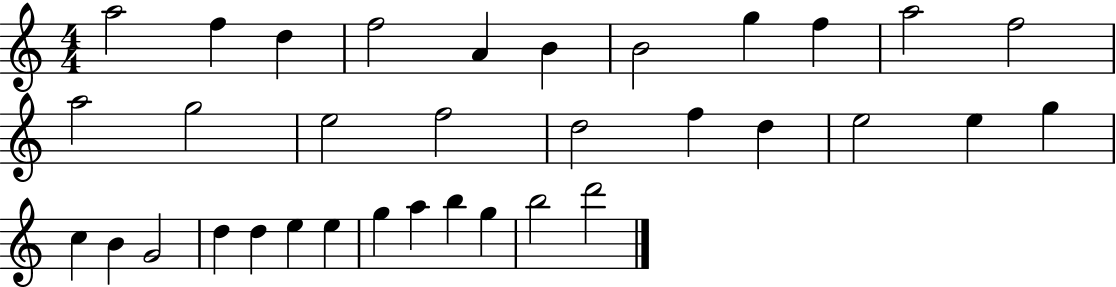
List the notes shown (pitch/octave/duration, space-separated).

A5/h F5/q D5/q F5/h A4/q B4/q B4/h G5/q F5/q A5/h F5/h A5/h G5/h E5/h F5/h D5/h F5/q D5/q E5/h E5/q G5/q C5/q B4/q G4/h D5/q D5/q E5/q E5/q G5/q A5/q B5/q G5/q B5/h D6/h